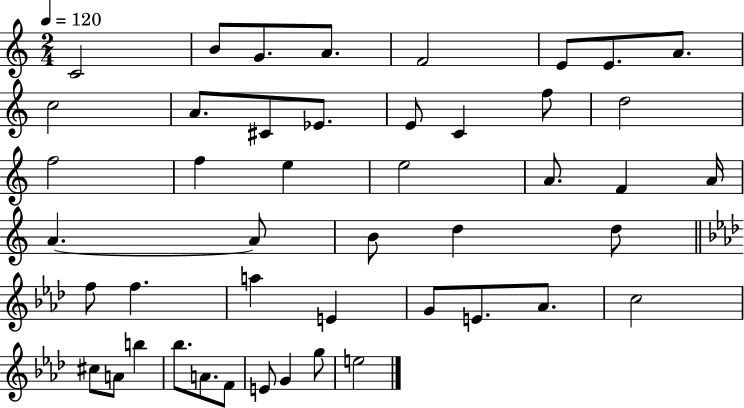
C4/h B4/e G4/e. A4/e. F4/h E4/e E4/e. A4/e. C5/h A4/e. C#4/e Eb4/e. E4/e C4/q F5/e D5/h F5/h F5/q E5/q E5/h A4/e. F4/q A4/s A4/q. A4/e B4/e D5/q D5/e F5/e F5/q. A5/q E4/q G4/e E4/e. Ab4/e. C5/h C#5/e A4/e B5/q Bb5/e. A4/e. F4/e E4/e G4/q G5/e E5/h